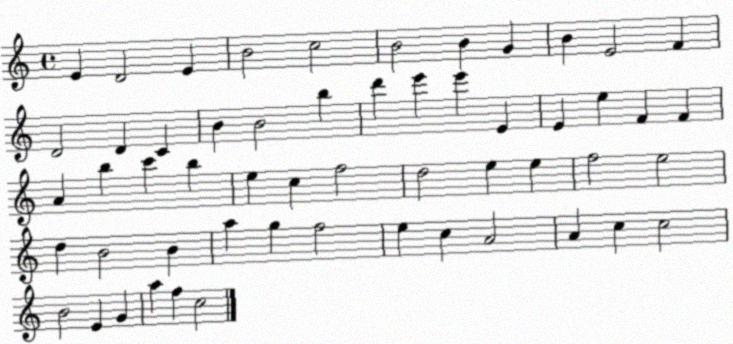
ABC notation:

X:1
T:
M:C
L:1/8
K:C
E2 D4 E2 | B4 c4 | B4 B2 G2 | B2 E4 F2 |
D4 D2 C2 | B2 B4 b2 | d'2 e'2 e'2 E2 | E2 e2 F2 F2 |
A2 b2 c'2 b2 | e2 c2 f4 | d4 e2 e2 | f4 e4 |
d2 B4 B2 | a2 g2 f4 | e2 c2 A4 | A2 c2 c4 |
B4 E2 G2 | a2 f2 c4 |]